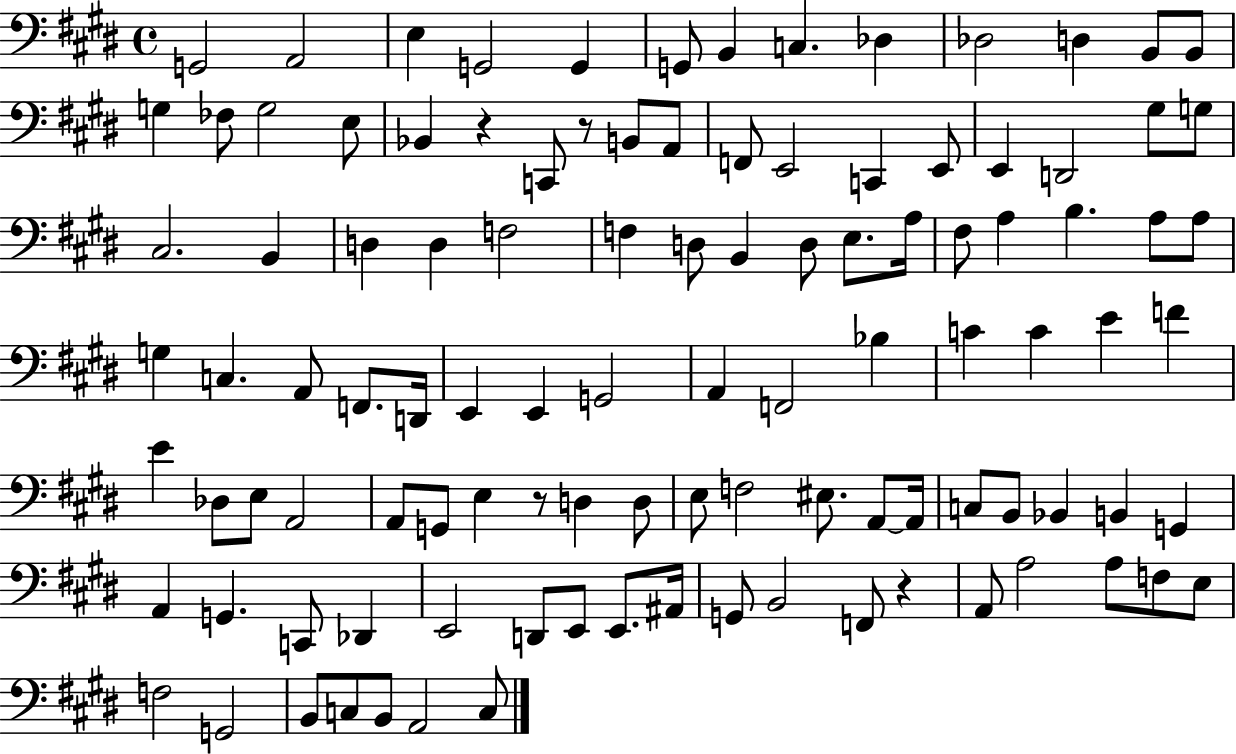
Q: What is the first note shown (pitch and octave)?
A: G2